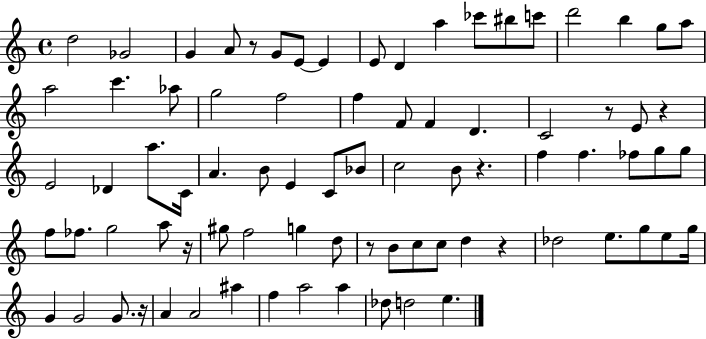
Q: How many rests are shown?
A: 8